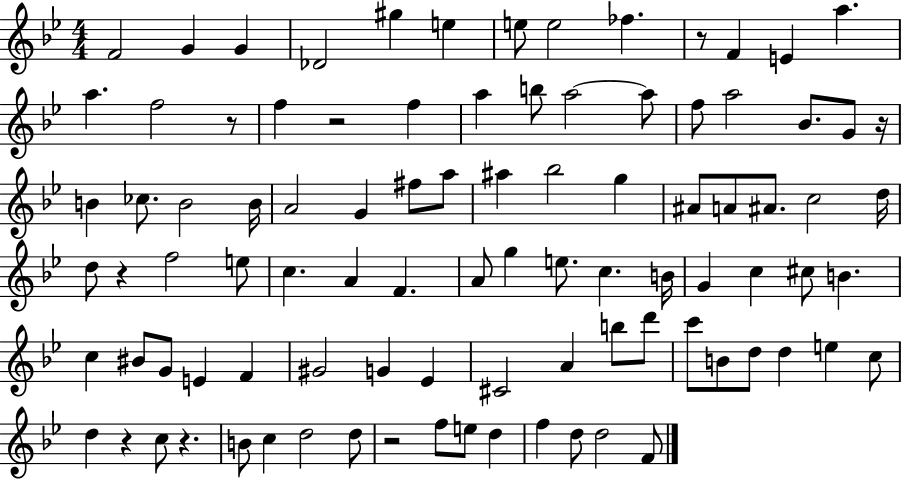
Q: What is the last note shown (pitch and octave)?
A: F4